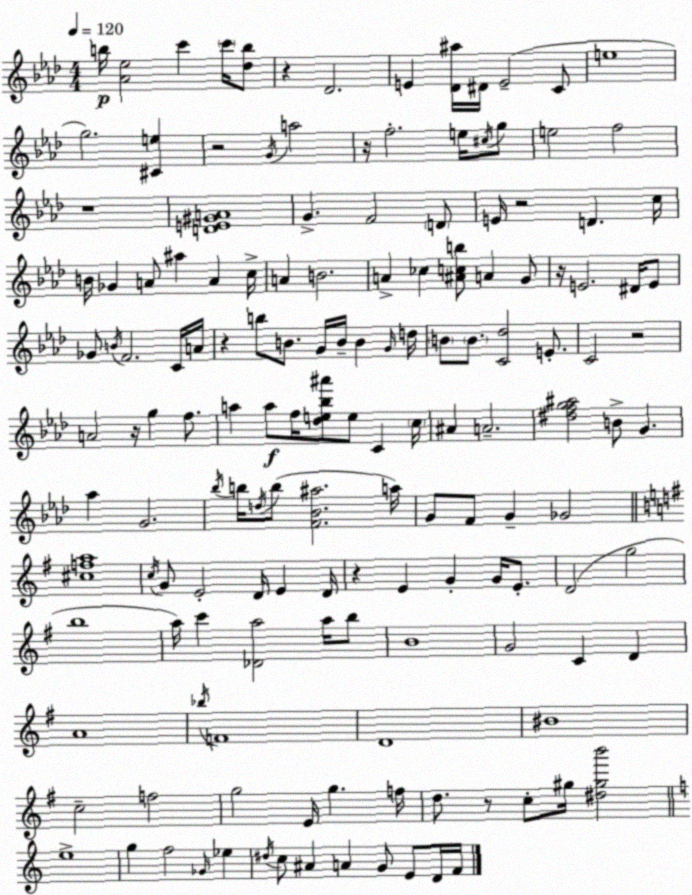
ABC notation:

X:1
T:
M:4/4
L:1/8
Q:1/4=120
K:Ab
!p!=b/2 [Ae]4 c'2 c'/2 [d=b] | z2 D6 | =E2 [D^a]/2 ^D/2 (!tenuto!=E4 C | =e8 |
g6) [^C=e]2 | z4 {/G/2} =a4 | z/2 .f6 =e/2 {/^c/2} g | =e4 f4 |
z8 | [=D=E^G=A]8 | !accent!G3 F4 =D | =E/2 z4 =D3 c/2 |
=B/2 _G2 =A ^a2 =A2 !accent!c/2 | =A2 =B6 | !accent!=A2 _c2 [^A=c=b] =A2 G | z/2 =E6 ^D/2 =E |
_G {/=B/2} F6 C/2 =A/2 | z2 =b =B3/2 G/2 !tenuto!=B/2 =B2 {G/2} =d/2 | =B =B3/2 [Cd]4 .=E3/2 | C4 z4 |
=A4 z/2 g2 f3/2 | =a2 !f!=a f/2 [d=eb^a'] =e C2 c/2 | ^A2 !tenuto!=A6 | [^dfg^a]4 !accent!=B G3 |
a2 G6 | {/b/2} =b/2 {/=d/2} (=b [F_B^a]6 =a/2) | G F !tenuto!G2 _G4 ||
K:G
[^c=fa]8 | {/c/2} G .E4 D/2 E2 D/2 | z2 E2 .G2 G/2 .E3/2 | (D4 g4 |
b8 | a/2) c'2 [_Da]4 a/2 b | B8 | G4 C2 D2 |
A8 | {/_b/2} =F8 | D8 | ^B8 |
!tenuto!c4 =f4 | g4 E/2 g3 =f/2 | d3/2 z .c ^g/2 [^d^gb']4 ||
K:C
!accent!e8 | g2 f4 {_G/2} _e2 | {/^d/2} c ^A2 =A2 G E =D/2 F/2 |]